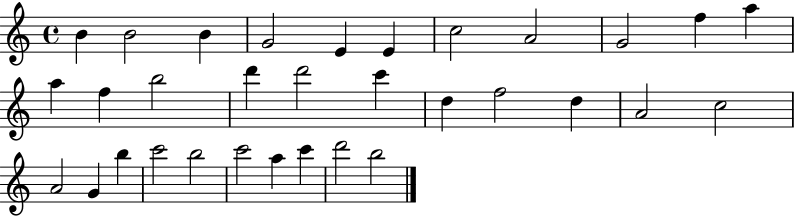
{
  \clef treble
  \time 4/4
  \defaultTimeSignature
  \key c \major
  b'4 b'2 b'4 | g'2 e'4 e'4 | c''2 a'2 | g'2 f''4 a''4 | \break a''4 f''4 b''2 | d'''4 d'''2 c'''4 | d''4 f''2 d''4 | a'2 c''2 | \break a'2 g'4 b''4 | c'''2 b''2 | c'''2 a''4 c'''4 | d'''2 b''2 | \break \bar "|."
}